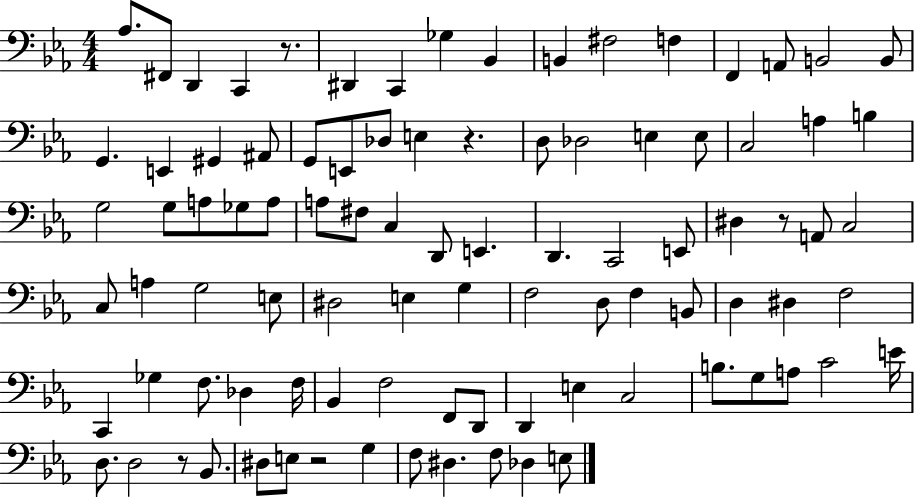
X:1
T:
M:4/4
L:1/8
K:Eb clef=bass
A,3/2 ^F,, D,,2 C,,2 z3/2 | ^D,,2 C,,2 _G,2 B,,2 | =B,,2 ^F,4 =F,2 | F,,2 =A,, =B,,4 =B,, |
G,,3 =E,,2 ^G,,2 ^A,, | G,, =E,, _D, =E,2 z3 | D, _D,4 =E,2 =E, | C,4 =A,2 =B,2 |
G,4 G, =A, _G, =A, | =A, ^F, C,2 D,, =E,,3 | D,,3 C,,4 =E,, | ^D,2 z =A,, C,4 |
C, =A,2 G,4 =E, | ^D,4 =E,2 G,2 | F,4 D, F,2 =B,, | D,2 ^D,2 F,4 |
C,,2 _G,2 F,3/2 _D,2 F,/2 | B,,2 F,4 F,, D,, | D,,2 =E,2 C,4 | =B,3/2 G, =A, C4 =E/2 |
D,3/2 D,4 z B,,3/2 | ^D, =E, z4 G,2 | F, ^D,3 F, _D,2 =E, |]